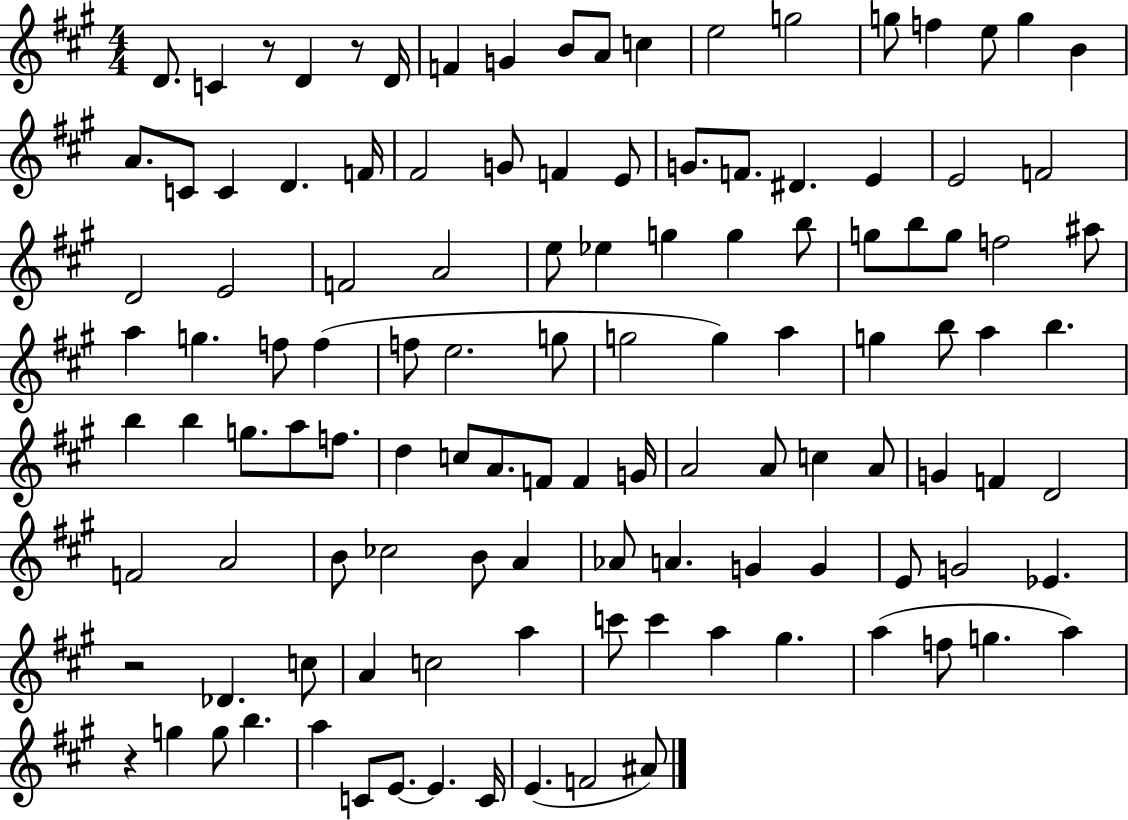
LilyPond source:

{
  \clef treble
  \numericTimeSignature
  \time 4/4
  \key a \major
  d'8. c'4 r8 d'4 r8 d'16 | f'4 g'4 b'8 a'8 c''4 | e''2 g''2 | g''8 f''4 e''8 g''4 b'4 | \break a'8. c'8 c'4 d'4. f'16 | fis'2 g'8 f'4 e'8 | g'8. f'8. dis'4. e'4 | e'2 f'2 | \break d'2 e'2 | f'2 a'2 | e''8 ees''4 g''4 g''4 b''8 | g''8 b''8 g''8 f''2 ais''8 | \break a''4 g''4. f''8 f''4( | f''8 e''2. g''8 | g''2 g''4) a''4 | g''4 b''8 a''4 b''4. | \break b''4 b''4 g''8. a''8 f''8. | d''4 c''8 a'8. f'8 f'4 g'16 | a'2 a'8 c''4 a'8 | g'4 f'4 d'2 | \break f'2 a'2 | b'8 ces''2 b'8 a'4 | aes'8 a'4. g'4 g'4 | e'8 g'2 ees'4. | \break r2 des'4. c''8 | a'4 c''2 a''4 | c'''8 c'''4 a''4 gis''4. | a''4( f''8 g''4. a''4) | \break r4 g''4 g''8 b''4. | a''4 c'8 e'8.~ e'4. c'16 | e'4.( f'2 ais'8) | \bar "|."
}